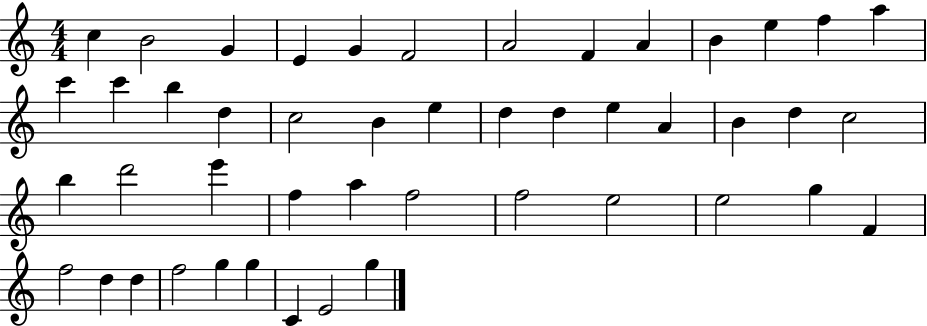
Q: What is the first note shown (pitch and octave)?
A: C5